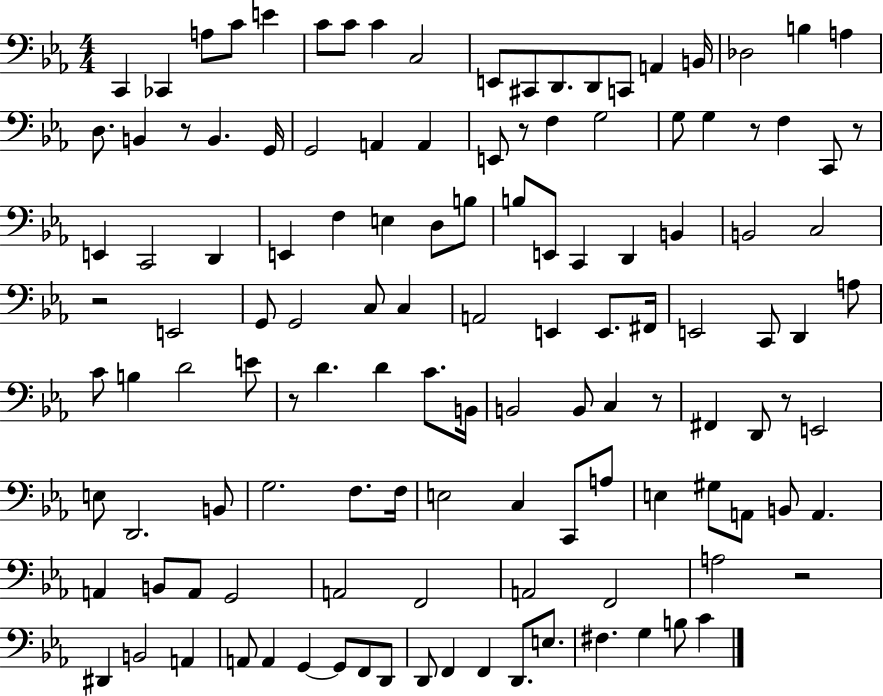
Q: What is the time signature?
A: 4/4